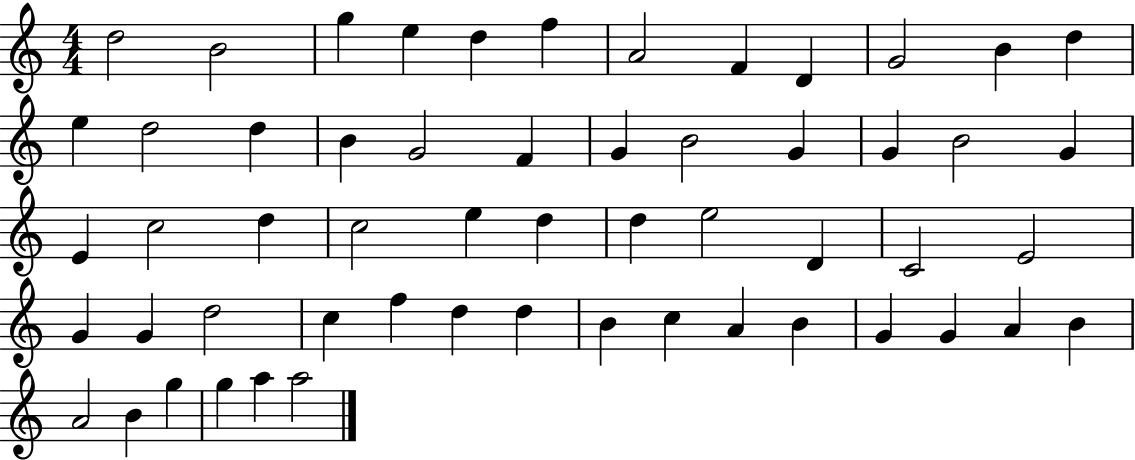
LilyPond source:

{
  \clef treble
  \numericTimeSignature
  \time 4/4
  \key c \major
  d''2 b'2 | g''4 e''4 d''4 f''4 | a'2 f'4 d'4 | g'2 b'4 d''4 | \break e''4 d''2 d''4 | b'4 g'2 f'4 | g'4 b'2 g'4 | g'4 b'2 g'4 | \break e'4 c''2 d''4 | c''2 e''4 d''4 | d''4 e''2 d'4 | c'2 e'2 | \break g'4 g'4 d''2 | c''4 f''4 d''4 d''4 | b'4 c''4 a'4 b'4 | g'4 g'4 a'4 b'4 | \break a'2 b'4 g''4 | g''4 a''4 a''2 | \bar "|."
}